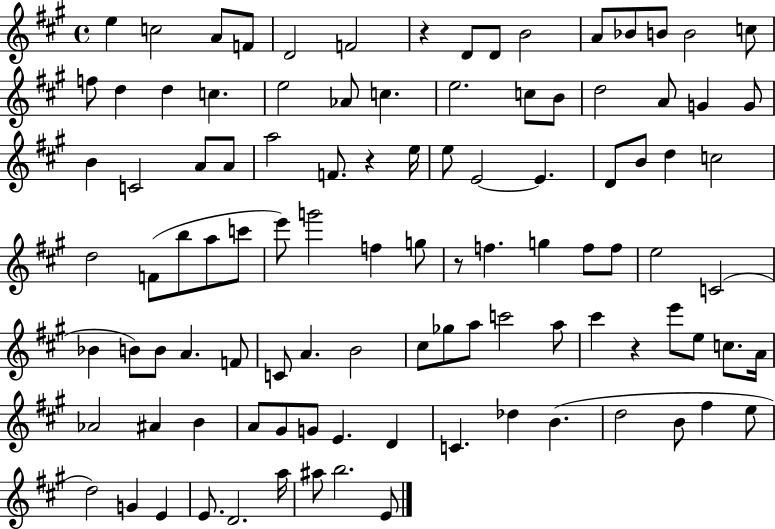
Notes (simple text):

E5/q C5/h A4/e F4/e D4/h F4/h R/q D4/e D4/e B4/h A4/e Bb4/e B4/e B4/h C5/e F5/e D5/q D5/q C5/q. E5/h Ab4/e C5/q. E5/h. C5/e B4/e D5/h A4/e G4/q G4/e B4/q C4/h A4/e A4/e A5/h F4/e. R/q E5/s E5/e E4/h E4/q. D4/e B4/e D5/q C5/h D5/h F4/e B5/e A5/e C6/e E6/e G6/h F5/q G5/e R/e F5/q. G5/q F5/e F5/e E5/h C4/h Bb4/q B4/e B4/e A4/q. F4/e C4/e A4/q. B4/h C#5/e Gb5/e A5/e C6/h A5/e C#6/q R/q E6/e E5/e C5/e. A4/s Ab4/h A#4/q B4/q A4/e G#4/e G4/e E4/q. D4/q C4/q. Db5/q B4/q. D5/h B4/e F#5/q E5/e D5/h G4/q E4/q E4/e. D4/h. A5/s A#5/e B5/h. E4/e